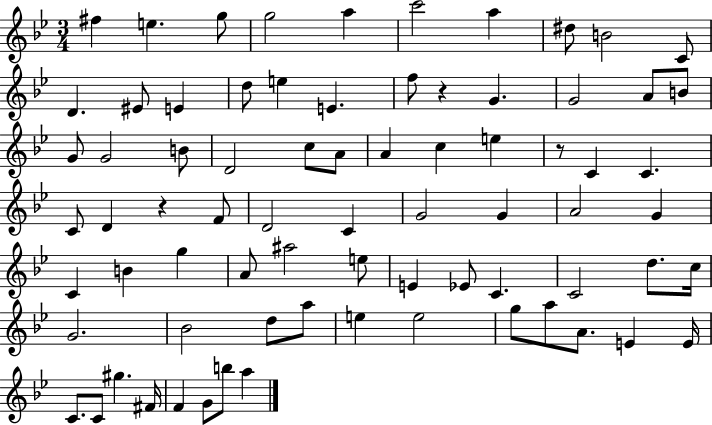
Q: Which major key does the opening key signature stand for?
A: Bb major